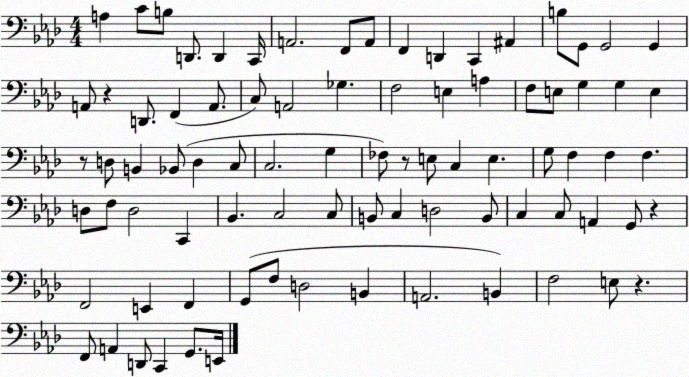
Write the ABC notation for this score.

X:1
T:
M:4/4
L:1/8
K:Ab clef=bass
=A,2 C =B, =D,,3/2 =D,,2 C,,/2 | =A,,6 F,, =A,, | F,,2 =D,,2 C,,2 ^A,,2 | =B, G,, G,,4 G,,2 |
=A,, z2 =D,,3/2 (F,,2 =A,,3/2 | C,) =A,,4 _G,3 | F,4 =E,2 =A,2 | F, =E, G,2 G,2 =E,2 |
z =D, =B,,2 (_B,, =D,2 C, | C,6 G,2 | _F,) z =E, C,2 =E,3 | G, F,2 F,2 F,3 |
=D, F, =D,4 C,,2 | B,,3 C,4 C, | =B,, C,2 =D,4 =B,, | C,2 C, =A,,2 G,, z2 |
F,,4 =E,,2 F,,2 | (G,, F, =D,4 =B,,2 | =A,,6 =B,,2) | F,4 =E, z3 |
F,, =A,,2 =D,, C,,2 G,,3/2 =E,,/2 |]